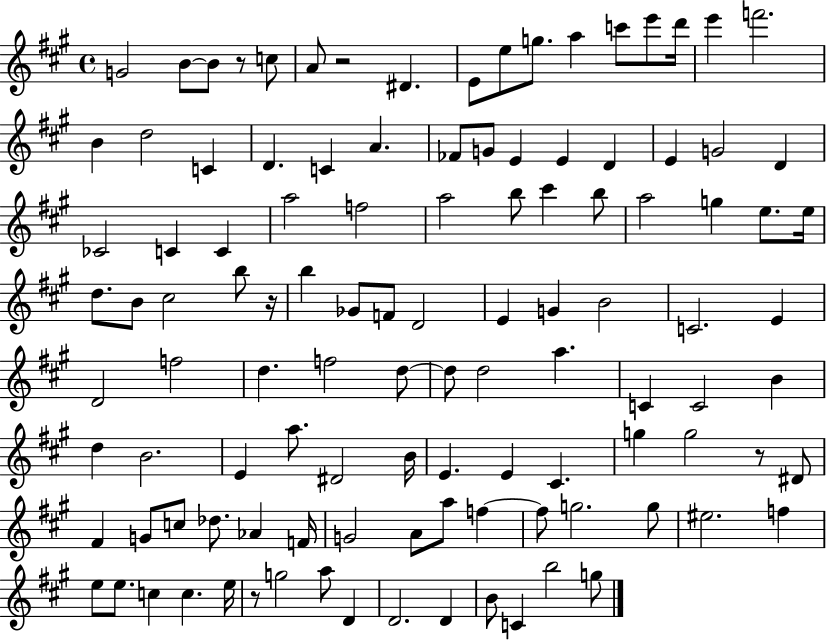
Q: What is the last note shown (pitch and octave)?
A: G5